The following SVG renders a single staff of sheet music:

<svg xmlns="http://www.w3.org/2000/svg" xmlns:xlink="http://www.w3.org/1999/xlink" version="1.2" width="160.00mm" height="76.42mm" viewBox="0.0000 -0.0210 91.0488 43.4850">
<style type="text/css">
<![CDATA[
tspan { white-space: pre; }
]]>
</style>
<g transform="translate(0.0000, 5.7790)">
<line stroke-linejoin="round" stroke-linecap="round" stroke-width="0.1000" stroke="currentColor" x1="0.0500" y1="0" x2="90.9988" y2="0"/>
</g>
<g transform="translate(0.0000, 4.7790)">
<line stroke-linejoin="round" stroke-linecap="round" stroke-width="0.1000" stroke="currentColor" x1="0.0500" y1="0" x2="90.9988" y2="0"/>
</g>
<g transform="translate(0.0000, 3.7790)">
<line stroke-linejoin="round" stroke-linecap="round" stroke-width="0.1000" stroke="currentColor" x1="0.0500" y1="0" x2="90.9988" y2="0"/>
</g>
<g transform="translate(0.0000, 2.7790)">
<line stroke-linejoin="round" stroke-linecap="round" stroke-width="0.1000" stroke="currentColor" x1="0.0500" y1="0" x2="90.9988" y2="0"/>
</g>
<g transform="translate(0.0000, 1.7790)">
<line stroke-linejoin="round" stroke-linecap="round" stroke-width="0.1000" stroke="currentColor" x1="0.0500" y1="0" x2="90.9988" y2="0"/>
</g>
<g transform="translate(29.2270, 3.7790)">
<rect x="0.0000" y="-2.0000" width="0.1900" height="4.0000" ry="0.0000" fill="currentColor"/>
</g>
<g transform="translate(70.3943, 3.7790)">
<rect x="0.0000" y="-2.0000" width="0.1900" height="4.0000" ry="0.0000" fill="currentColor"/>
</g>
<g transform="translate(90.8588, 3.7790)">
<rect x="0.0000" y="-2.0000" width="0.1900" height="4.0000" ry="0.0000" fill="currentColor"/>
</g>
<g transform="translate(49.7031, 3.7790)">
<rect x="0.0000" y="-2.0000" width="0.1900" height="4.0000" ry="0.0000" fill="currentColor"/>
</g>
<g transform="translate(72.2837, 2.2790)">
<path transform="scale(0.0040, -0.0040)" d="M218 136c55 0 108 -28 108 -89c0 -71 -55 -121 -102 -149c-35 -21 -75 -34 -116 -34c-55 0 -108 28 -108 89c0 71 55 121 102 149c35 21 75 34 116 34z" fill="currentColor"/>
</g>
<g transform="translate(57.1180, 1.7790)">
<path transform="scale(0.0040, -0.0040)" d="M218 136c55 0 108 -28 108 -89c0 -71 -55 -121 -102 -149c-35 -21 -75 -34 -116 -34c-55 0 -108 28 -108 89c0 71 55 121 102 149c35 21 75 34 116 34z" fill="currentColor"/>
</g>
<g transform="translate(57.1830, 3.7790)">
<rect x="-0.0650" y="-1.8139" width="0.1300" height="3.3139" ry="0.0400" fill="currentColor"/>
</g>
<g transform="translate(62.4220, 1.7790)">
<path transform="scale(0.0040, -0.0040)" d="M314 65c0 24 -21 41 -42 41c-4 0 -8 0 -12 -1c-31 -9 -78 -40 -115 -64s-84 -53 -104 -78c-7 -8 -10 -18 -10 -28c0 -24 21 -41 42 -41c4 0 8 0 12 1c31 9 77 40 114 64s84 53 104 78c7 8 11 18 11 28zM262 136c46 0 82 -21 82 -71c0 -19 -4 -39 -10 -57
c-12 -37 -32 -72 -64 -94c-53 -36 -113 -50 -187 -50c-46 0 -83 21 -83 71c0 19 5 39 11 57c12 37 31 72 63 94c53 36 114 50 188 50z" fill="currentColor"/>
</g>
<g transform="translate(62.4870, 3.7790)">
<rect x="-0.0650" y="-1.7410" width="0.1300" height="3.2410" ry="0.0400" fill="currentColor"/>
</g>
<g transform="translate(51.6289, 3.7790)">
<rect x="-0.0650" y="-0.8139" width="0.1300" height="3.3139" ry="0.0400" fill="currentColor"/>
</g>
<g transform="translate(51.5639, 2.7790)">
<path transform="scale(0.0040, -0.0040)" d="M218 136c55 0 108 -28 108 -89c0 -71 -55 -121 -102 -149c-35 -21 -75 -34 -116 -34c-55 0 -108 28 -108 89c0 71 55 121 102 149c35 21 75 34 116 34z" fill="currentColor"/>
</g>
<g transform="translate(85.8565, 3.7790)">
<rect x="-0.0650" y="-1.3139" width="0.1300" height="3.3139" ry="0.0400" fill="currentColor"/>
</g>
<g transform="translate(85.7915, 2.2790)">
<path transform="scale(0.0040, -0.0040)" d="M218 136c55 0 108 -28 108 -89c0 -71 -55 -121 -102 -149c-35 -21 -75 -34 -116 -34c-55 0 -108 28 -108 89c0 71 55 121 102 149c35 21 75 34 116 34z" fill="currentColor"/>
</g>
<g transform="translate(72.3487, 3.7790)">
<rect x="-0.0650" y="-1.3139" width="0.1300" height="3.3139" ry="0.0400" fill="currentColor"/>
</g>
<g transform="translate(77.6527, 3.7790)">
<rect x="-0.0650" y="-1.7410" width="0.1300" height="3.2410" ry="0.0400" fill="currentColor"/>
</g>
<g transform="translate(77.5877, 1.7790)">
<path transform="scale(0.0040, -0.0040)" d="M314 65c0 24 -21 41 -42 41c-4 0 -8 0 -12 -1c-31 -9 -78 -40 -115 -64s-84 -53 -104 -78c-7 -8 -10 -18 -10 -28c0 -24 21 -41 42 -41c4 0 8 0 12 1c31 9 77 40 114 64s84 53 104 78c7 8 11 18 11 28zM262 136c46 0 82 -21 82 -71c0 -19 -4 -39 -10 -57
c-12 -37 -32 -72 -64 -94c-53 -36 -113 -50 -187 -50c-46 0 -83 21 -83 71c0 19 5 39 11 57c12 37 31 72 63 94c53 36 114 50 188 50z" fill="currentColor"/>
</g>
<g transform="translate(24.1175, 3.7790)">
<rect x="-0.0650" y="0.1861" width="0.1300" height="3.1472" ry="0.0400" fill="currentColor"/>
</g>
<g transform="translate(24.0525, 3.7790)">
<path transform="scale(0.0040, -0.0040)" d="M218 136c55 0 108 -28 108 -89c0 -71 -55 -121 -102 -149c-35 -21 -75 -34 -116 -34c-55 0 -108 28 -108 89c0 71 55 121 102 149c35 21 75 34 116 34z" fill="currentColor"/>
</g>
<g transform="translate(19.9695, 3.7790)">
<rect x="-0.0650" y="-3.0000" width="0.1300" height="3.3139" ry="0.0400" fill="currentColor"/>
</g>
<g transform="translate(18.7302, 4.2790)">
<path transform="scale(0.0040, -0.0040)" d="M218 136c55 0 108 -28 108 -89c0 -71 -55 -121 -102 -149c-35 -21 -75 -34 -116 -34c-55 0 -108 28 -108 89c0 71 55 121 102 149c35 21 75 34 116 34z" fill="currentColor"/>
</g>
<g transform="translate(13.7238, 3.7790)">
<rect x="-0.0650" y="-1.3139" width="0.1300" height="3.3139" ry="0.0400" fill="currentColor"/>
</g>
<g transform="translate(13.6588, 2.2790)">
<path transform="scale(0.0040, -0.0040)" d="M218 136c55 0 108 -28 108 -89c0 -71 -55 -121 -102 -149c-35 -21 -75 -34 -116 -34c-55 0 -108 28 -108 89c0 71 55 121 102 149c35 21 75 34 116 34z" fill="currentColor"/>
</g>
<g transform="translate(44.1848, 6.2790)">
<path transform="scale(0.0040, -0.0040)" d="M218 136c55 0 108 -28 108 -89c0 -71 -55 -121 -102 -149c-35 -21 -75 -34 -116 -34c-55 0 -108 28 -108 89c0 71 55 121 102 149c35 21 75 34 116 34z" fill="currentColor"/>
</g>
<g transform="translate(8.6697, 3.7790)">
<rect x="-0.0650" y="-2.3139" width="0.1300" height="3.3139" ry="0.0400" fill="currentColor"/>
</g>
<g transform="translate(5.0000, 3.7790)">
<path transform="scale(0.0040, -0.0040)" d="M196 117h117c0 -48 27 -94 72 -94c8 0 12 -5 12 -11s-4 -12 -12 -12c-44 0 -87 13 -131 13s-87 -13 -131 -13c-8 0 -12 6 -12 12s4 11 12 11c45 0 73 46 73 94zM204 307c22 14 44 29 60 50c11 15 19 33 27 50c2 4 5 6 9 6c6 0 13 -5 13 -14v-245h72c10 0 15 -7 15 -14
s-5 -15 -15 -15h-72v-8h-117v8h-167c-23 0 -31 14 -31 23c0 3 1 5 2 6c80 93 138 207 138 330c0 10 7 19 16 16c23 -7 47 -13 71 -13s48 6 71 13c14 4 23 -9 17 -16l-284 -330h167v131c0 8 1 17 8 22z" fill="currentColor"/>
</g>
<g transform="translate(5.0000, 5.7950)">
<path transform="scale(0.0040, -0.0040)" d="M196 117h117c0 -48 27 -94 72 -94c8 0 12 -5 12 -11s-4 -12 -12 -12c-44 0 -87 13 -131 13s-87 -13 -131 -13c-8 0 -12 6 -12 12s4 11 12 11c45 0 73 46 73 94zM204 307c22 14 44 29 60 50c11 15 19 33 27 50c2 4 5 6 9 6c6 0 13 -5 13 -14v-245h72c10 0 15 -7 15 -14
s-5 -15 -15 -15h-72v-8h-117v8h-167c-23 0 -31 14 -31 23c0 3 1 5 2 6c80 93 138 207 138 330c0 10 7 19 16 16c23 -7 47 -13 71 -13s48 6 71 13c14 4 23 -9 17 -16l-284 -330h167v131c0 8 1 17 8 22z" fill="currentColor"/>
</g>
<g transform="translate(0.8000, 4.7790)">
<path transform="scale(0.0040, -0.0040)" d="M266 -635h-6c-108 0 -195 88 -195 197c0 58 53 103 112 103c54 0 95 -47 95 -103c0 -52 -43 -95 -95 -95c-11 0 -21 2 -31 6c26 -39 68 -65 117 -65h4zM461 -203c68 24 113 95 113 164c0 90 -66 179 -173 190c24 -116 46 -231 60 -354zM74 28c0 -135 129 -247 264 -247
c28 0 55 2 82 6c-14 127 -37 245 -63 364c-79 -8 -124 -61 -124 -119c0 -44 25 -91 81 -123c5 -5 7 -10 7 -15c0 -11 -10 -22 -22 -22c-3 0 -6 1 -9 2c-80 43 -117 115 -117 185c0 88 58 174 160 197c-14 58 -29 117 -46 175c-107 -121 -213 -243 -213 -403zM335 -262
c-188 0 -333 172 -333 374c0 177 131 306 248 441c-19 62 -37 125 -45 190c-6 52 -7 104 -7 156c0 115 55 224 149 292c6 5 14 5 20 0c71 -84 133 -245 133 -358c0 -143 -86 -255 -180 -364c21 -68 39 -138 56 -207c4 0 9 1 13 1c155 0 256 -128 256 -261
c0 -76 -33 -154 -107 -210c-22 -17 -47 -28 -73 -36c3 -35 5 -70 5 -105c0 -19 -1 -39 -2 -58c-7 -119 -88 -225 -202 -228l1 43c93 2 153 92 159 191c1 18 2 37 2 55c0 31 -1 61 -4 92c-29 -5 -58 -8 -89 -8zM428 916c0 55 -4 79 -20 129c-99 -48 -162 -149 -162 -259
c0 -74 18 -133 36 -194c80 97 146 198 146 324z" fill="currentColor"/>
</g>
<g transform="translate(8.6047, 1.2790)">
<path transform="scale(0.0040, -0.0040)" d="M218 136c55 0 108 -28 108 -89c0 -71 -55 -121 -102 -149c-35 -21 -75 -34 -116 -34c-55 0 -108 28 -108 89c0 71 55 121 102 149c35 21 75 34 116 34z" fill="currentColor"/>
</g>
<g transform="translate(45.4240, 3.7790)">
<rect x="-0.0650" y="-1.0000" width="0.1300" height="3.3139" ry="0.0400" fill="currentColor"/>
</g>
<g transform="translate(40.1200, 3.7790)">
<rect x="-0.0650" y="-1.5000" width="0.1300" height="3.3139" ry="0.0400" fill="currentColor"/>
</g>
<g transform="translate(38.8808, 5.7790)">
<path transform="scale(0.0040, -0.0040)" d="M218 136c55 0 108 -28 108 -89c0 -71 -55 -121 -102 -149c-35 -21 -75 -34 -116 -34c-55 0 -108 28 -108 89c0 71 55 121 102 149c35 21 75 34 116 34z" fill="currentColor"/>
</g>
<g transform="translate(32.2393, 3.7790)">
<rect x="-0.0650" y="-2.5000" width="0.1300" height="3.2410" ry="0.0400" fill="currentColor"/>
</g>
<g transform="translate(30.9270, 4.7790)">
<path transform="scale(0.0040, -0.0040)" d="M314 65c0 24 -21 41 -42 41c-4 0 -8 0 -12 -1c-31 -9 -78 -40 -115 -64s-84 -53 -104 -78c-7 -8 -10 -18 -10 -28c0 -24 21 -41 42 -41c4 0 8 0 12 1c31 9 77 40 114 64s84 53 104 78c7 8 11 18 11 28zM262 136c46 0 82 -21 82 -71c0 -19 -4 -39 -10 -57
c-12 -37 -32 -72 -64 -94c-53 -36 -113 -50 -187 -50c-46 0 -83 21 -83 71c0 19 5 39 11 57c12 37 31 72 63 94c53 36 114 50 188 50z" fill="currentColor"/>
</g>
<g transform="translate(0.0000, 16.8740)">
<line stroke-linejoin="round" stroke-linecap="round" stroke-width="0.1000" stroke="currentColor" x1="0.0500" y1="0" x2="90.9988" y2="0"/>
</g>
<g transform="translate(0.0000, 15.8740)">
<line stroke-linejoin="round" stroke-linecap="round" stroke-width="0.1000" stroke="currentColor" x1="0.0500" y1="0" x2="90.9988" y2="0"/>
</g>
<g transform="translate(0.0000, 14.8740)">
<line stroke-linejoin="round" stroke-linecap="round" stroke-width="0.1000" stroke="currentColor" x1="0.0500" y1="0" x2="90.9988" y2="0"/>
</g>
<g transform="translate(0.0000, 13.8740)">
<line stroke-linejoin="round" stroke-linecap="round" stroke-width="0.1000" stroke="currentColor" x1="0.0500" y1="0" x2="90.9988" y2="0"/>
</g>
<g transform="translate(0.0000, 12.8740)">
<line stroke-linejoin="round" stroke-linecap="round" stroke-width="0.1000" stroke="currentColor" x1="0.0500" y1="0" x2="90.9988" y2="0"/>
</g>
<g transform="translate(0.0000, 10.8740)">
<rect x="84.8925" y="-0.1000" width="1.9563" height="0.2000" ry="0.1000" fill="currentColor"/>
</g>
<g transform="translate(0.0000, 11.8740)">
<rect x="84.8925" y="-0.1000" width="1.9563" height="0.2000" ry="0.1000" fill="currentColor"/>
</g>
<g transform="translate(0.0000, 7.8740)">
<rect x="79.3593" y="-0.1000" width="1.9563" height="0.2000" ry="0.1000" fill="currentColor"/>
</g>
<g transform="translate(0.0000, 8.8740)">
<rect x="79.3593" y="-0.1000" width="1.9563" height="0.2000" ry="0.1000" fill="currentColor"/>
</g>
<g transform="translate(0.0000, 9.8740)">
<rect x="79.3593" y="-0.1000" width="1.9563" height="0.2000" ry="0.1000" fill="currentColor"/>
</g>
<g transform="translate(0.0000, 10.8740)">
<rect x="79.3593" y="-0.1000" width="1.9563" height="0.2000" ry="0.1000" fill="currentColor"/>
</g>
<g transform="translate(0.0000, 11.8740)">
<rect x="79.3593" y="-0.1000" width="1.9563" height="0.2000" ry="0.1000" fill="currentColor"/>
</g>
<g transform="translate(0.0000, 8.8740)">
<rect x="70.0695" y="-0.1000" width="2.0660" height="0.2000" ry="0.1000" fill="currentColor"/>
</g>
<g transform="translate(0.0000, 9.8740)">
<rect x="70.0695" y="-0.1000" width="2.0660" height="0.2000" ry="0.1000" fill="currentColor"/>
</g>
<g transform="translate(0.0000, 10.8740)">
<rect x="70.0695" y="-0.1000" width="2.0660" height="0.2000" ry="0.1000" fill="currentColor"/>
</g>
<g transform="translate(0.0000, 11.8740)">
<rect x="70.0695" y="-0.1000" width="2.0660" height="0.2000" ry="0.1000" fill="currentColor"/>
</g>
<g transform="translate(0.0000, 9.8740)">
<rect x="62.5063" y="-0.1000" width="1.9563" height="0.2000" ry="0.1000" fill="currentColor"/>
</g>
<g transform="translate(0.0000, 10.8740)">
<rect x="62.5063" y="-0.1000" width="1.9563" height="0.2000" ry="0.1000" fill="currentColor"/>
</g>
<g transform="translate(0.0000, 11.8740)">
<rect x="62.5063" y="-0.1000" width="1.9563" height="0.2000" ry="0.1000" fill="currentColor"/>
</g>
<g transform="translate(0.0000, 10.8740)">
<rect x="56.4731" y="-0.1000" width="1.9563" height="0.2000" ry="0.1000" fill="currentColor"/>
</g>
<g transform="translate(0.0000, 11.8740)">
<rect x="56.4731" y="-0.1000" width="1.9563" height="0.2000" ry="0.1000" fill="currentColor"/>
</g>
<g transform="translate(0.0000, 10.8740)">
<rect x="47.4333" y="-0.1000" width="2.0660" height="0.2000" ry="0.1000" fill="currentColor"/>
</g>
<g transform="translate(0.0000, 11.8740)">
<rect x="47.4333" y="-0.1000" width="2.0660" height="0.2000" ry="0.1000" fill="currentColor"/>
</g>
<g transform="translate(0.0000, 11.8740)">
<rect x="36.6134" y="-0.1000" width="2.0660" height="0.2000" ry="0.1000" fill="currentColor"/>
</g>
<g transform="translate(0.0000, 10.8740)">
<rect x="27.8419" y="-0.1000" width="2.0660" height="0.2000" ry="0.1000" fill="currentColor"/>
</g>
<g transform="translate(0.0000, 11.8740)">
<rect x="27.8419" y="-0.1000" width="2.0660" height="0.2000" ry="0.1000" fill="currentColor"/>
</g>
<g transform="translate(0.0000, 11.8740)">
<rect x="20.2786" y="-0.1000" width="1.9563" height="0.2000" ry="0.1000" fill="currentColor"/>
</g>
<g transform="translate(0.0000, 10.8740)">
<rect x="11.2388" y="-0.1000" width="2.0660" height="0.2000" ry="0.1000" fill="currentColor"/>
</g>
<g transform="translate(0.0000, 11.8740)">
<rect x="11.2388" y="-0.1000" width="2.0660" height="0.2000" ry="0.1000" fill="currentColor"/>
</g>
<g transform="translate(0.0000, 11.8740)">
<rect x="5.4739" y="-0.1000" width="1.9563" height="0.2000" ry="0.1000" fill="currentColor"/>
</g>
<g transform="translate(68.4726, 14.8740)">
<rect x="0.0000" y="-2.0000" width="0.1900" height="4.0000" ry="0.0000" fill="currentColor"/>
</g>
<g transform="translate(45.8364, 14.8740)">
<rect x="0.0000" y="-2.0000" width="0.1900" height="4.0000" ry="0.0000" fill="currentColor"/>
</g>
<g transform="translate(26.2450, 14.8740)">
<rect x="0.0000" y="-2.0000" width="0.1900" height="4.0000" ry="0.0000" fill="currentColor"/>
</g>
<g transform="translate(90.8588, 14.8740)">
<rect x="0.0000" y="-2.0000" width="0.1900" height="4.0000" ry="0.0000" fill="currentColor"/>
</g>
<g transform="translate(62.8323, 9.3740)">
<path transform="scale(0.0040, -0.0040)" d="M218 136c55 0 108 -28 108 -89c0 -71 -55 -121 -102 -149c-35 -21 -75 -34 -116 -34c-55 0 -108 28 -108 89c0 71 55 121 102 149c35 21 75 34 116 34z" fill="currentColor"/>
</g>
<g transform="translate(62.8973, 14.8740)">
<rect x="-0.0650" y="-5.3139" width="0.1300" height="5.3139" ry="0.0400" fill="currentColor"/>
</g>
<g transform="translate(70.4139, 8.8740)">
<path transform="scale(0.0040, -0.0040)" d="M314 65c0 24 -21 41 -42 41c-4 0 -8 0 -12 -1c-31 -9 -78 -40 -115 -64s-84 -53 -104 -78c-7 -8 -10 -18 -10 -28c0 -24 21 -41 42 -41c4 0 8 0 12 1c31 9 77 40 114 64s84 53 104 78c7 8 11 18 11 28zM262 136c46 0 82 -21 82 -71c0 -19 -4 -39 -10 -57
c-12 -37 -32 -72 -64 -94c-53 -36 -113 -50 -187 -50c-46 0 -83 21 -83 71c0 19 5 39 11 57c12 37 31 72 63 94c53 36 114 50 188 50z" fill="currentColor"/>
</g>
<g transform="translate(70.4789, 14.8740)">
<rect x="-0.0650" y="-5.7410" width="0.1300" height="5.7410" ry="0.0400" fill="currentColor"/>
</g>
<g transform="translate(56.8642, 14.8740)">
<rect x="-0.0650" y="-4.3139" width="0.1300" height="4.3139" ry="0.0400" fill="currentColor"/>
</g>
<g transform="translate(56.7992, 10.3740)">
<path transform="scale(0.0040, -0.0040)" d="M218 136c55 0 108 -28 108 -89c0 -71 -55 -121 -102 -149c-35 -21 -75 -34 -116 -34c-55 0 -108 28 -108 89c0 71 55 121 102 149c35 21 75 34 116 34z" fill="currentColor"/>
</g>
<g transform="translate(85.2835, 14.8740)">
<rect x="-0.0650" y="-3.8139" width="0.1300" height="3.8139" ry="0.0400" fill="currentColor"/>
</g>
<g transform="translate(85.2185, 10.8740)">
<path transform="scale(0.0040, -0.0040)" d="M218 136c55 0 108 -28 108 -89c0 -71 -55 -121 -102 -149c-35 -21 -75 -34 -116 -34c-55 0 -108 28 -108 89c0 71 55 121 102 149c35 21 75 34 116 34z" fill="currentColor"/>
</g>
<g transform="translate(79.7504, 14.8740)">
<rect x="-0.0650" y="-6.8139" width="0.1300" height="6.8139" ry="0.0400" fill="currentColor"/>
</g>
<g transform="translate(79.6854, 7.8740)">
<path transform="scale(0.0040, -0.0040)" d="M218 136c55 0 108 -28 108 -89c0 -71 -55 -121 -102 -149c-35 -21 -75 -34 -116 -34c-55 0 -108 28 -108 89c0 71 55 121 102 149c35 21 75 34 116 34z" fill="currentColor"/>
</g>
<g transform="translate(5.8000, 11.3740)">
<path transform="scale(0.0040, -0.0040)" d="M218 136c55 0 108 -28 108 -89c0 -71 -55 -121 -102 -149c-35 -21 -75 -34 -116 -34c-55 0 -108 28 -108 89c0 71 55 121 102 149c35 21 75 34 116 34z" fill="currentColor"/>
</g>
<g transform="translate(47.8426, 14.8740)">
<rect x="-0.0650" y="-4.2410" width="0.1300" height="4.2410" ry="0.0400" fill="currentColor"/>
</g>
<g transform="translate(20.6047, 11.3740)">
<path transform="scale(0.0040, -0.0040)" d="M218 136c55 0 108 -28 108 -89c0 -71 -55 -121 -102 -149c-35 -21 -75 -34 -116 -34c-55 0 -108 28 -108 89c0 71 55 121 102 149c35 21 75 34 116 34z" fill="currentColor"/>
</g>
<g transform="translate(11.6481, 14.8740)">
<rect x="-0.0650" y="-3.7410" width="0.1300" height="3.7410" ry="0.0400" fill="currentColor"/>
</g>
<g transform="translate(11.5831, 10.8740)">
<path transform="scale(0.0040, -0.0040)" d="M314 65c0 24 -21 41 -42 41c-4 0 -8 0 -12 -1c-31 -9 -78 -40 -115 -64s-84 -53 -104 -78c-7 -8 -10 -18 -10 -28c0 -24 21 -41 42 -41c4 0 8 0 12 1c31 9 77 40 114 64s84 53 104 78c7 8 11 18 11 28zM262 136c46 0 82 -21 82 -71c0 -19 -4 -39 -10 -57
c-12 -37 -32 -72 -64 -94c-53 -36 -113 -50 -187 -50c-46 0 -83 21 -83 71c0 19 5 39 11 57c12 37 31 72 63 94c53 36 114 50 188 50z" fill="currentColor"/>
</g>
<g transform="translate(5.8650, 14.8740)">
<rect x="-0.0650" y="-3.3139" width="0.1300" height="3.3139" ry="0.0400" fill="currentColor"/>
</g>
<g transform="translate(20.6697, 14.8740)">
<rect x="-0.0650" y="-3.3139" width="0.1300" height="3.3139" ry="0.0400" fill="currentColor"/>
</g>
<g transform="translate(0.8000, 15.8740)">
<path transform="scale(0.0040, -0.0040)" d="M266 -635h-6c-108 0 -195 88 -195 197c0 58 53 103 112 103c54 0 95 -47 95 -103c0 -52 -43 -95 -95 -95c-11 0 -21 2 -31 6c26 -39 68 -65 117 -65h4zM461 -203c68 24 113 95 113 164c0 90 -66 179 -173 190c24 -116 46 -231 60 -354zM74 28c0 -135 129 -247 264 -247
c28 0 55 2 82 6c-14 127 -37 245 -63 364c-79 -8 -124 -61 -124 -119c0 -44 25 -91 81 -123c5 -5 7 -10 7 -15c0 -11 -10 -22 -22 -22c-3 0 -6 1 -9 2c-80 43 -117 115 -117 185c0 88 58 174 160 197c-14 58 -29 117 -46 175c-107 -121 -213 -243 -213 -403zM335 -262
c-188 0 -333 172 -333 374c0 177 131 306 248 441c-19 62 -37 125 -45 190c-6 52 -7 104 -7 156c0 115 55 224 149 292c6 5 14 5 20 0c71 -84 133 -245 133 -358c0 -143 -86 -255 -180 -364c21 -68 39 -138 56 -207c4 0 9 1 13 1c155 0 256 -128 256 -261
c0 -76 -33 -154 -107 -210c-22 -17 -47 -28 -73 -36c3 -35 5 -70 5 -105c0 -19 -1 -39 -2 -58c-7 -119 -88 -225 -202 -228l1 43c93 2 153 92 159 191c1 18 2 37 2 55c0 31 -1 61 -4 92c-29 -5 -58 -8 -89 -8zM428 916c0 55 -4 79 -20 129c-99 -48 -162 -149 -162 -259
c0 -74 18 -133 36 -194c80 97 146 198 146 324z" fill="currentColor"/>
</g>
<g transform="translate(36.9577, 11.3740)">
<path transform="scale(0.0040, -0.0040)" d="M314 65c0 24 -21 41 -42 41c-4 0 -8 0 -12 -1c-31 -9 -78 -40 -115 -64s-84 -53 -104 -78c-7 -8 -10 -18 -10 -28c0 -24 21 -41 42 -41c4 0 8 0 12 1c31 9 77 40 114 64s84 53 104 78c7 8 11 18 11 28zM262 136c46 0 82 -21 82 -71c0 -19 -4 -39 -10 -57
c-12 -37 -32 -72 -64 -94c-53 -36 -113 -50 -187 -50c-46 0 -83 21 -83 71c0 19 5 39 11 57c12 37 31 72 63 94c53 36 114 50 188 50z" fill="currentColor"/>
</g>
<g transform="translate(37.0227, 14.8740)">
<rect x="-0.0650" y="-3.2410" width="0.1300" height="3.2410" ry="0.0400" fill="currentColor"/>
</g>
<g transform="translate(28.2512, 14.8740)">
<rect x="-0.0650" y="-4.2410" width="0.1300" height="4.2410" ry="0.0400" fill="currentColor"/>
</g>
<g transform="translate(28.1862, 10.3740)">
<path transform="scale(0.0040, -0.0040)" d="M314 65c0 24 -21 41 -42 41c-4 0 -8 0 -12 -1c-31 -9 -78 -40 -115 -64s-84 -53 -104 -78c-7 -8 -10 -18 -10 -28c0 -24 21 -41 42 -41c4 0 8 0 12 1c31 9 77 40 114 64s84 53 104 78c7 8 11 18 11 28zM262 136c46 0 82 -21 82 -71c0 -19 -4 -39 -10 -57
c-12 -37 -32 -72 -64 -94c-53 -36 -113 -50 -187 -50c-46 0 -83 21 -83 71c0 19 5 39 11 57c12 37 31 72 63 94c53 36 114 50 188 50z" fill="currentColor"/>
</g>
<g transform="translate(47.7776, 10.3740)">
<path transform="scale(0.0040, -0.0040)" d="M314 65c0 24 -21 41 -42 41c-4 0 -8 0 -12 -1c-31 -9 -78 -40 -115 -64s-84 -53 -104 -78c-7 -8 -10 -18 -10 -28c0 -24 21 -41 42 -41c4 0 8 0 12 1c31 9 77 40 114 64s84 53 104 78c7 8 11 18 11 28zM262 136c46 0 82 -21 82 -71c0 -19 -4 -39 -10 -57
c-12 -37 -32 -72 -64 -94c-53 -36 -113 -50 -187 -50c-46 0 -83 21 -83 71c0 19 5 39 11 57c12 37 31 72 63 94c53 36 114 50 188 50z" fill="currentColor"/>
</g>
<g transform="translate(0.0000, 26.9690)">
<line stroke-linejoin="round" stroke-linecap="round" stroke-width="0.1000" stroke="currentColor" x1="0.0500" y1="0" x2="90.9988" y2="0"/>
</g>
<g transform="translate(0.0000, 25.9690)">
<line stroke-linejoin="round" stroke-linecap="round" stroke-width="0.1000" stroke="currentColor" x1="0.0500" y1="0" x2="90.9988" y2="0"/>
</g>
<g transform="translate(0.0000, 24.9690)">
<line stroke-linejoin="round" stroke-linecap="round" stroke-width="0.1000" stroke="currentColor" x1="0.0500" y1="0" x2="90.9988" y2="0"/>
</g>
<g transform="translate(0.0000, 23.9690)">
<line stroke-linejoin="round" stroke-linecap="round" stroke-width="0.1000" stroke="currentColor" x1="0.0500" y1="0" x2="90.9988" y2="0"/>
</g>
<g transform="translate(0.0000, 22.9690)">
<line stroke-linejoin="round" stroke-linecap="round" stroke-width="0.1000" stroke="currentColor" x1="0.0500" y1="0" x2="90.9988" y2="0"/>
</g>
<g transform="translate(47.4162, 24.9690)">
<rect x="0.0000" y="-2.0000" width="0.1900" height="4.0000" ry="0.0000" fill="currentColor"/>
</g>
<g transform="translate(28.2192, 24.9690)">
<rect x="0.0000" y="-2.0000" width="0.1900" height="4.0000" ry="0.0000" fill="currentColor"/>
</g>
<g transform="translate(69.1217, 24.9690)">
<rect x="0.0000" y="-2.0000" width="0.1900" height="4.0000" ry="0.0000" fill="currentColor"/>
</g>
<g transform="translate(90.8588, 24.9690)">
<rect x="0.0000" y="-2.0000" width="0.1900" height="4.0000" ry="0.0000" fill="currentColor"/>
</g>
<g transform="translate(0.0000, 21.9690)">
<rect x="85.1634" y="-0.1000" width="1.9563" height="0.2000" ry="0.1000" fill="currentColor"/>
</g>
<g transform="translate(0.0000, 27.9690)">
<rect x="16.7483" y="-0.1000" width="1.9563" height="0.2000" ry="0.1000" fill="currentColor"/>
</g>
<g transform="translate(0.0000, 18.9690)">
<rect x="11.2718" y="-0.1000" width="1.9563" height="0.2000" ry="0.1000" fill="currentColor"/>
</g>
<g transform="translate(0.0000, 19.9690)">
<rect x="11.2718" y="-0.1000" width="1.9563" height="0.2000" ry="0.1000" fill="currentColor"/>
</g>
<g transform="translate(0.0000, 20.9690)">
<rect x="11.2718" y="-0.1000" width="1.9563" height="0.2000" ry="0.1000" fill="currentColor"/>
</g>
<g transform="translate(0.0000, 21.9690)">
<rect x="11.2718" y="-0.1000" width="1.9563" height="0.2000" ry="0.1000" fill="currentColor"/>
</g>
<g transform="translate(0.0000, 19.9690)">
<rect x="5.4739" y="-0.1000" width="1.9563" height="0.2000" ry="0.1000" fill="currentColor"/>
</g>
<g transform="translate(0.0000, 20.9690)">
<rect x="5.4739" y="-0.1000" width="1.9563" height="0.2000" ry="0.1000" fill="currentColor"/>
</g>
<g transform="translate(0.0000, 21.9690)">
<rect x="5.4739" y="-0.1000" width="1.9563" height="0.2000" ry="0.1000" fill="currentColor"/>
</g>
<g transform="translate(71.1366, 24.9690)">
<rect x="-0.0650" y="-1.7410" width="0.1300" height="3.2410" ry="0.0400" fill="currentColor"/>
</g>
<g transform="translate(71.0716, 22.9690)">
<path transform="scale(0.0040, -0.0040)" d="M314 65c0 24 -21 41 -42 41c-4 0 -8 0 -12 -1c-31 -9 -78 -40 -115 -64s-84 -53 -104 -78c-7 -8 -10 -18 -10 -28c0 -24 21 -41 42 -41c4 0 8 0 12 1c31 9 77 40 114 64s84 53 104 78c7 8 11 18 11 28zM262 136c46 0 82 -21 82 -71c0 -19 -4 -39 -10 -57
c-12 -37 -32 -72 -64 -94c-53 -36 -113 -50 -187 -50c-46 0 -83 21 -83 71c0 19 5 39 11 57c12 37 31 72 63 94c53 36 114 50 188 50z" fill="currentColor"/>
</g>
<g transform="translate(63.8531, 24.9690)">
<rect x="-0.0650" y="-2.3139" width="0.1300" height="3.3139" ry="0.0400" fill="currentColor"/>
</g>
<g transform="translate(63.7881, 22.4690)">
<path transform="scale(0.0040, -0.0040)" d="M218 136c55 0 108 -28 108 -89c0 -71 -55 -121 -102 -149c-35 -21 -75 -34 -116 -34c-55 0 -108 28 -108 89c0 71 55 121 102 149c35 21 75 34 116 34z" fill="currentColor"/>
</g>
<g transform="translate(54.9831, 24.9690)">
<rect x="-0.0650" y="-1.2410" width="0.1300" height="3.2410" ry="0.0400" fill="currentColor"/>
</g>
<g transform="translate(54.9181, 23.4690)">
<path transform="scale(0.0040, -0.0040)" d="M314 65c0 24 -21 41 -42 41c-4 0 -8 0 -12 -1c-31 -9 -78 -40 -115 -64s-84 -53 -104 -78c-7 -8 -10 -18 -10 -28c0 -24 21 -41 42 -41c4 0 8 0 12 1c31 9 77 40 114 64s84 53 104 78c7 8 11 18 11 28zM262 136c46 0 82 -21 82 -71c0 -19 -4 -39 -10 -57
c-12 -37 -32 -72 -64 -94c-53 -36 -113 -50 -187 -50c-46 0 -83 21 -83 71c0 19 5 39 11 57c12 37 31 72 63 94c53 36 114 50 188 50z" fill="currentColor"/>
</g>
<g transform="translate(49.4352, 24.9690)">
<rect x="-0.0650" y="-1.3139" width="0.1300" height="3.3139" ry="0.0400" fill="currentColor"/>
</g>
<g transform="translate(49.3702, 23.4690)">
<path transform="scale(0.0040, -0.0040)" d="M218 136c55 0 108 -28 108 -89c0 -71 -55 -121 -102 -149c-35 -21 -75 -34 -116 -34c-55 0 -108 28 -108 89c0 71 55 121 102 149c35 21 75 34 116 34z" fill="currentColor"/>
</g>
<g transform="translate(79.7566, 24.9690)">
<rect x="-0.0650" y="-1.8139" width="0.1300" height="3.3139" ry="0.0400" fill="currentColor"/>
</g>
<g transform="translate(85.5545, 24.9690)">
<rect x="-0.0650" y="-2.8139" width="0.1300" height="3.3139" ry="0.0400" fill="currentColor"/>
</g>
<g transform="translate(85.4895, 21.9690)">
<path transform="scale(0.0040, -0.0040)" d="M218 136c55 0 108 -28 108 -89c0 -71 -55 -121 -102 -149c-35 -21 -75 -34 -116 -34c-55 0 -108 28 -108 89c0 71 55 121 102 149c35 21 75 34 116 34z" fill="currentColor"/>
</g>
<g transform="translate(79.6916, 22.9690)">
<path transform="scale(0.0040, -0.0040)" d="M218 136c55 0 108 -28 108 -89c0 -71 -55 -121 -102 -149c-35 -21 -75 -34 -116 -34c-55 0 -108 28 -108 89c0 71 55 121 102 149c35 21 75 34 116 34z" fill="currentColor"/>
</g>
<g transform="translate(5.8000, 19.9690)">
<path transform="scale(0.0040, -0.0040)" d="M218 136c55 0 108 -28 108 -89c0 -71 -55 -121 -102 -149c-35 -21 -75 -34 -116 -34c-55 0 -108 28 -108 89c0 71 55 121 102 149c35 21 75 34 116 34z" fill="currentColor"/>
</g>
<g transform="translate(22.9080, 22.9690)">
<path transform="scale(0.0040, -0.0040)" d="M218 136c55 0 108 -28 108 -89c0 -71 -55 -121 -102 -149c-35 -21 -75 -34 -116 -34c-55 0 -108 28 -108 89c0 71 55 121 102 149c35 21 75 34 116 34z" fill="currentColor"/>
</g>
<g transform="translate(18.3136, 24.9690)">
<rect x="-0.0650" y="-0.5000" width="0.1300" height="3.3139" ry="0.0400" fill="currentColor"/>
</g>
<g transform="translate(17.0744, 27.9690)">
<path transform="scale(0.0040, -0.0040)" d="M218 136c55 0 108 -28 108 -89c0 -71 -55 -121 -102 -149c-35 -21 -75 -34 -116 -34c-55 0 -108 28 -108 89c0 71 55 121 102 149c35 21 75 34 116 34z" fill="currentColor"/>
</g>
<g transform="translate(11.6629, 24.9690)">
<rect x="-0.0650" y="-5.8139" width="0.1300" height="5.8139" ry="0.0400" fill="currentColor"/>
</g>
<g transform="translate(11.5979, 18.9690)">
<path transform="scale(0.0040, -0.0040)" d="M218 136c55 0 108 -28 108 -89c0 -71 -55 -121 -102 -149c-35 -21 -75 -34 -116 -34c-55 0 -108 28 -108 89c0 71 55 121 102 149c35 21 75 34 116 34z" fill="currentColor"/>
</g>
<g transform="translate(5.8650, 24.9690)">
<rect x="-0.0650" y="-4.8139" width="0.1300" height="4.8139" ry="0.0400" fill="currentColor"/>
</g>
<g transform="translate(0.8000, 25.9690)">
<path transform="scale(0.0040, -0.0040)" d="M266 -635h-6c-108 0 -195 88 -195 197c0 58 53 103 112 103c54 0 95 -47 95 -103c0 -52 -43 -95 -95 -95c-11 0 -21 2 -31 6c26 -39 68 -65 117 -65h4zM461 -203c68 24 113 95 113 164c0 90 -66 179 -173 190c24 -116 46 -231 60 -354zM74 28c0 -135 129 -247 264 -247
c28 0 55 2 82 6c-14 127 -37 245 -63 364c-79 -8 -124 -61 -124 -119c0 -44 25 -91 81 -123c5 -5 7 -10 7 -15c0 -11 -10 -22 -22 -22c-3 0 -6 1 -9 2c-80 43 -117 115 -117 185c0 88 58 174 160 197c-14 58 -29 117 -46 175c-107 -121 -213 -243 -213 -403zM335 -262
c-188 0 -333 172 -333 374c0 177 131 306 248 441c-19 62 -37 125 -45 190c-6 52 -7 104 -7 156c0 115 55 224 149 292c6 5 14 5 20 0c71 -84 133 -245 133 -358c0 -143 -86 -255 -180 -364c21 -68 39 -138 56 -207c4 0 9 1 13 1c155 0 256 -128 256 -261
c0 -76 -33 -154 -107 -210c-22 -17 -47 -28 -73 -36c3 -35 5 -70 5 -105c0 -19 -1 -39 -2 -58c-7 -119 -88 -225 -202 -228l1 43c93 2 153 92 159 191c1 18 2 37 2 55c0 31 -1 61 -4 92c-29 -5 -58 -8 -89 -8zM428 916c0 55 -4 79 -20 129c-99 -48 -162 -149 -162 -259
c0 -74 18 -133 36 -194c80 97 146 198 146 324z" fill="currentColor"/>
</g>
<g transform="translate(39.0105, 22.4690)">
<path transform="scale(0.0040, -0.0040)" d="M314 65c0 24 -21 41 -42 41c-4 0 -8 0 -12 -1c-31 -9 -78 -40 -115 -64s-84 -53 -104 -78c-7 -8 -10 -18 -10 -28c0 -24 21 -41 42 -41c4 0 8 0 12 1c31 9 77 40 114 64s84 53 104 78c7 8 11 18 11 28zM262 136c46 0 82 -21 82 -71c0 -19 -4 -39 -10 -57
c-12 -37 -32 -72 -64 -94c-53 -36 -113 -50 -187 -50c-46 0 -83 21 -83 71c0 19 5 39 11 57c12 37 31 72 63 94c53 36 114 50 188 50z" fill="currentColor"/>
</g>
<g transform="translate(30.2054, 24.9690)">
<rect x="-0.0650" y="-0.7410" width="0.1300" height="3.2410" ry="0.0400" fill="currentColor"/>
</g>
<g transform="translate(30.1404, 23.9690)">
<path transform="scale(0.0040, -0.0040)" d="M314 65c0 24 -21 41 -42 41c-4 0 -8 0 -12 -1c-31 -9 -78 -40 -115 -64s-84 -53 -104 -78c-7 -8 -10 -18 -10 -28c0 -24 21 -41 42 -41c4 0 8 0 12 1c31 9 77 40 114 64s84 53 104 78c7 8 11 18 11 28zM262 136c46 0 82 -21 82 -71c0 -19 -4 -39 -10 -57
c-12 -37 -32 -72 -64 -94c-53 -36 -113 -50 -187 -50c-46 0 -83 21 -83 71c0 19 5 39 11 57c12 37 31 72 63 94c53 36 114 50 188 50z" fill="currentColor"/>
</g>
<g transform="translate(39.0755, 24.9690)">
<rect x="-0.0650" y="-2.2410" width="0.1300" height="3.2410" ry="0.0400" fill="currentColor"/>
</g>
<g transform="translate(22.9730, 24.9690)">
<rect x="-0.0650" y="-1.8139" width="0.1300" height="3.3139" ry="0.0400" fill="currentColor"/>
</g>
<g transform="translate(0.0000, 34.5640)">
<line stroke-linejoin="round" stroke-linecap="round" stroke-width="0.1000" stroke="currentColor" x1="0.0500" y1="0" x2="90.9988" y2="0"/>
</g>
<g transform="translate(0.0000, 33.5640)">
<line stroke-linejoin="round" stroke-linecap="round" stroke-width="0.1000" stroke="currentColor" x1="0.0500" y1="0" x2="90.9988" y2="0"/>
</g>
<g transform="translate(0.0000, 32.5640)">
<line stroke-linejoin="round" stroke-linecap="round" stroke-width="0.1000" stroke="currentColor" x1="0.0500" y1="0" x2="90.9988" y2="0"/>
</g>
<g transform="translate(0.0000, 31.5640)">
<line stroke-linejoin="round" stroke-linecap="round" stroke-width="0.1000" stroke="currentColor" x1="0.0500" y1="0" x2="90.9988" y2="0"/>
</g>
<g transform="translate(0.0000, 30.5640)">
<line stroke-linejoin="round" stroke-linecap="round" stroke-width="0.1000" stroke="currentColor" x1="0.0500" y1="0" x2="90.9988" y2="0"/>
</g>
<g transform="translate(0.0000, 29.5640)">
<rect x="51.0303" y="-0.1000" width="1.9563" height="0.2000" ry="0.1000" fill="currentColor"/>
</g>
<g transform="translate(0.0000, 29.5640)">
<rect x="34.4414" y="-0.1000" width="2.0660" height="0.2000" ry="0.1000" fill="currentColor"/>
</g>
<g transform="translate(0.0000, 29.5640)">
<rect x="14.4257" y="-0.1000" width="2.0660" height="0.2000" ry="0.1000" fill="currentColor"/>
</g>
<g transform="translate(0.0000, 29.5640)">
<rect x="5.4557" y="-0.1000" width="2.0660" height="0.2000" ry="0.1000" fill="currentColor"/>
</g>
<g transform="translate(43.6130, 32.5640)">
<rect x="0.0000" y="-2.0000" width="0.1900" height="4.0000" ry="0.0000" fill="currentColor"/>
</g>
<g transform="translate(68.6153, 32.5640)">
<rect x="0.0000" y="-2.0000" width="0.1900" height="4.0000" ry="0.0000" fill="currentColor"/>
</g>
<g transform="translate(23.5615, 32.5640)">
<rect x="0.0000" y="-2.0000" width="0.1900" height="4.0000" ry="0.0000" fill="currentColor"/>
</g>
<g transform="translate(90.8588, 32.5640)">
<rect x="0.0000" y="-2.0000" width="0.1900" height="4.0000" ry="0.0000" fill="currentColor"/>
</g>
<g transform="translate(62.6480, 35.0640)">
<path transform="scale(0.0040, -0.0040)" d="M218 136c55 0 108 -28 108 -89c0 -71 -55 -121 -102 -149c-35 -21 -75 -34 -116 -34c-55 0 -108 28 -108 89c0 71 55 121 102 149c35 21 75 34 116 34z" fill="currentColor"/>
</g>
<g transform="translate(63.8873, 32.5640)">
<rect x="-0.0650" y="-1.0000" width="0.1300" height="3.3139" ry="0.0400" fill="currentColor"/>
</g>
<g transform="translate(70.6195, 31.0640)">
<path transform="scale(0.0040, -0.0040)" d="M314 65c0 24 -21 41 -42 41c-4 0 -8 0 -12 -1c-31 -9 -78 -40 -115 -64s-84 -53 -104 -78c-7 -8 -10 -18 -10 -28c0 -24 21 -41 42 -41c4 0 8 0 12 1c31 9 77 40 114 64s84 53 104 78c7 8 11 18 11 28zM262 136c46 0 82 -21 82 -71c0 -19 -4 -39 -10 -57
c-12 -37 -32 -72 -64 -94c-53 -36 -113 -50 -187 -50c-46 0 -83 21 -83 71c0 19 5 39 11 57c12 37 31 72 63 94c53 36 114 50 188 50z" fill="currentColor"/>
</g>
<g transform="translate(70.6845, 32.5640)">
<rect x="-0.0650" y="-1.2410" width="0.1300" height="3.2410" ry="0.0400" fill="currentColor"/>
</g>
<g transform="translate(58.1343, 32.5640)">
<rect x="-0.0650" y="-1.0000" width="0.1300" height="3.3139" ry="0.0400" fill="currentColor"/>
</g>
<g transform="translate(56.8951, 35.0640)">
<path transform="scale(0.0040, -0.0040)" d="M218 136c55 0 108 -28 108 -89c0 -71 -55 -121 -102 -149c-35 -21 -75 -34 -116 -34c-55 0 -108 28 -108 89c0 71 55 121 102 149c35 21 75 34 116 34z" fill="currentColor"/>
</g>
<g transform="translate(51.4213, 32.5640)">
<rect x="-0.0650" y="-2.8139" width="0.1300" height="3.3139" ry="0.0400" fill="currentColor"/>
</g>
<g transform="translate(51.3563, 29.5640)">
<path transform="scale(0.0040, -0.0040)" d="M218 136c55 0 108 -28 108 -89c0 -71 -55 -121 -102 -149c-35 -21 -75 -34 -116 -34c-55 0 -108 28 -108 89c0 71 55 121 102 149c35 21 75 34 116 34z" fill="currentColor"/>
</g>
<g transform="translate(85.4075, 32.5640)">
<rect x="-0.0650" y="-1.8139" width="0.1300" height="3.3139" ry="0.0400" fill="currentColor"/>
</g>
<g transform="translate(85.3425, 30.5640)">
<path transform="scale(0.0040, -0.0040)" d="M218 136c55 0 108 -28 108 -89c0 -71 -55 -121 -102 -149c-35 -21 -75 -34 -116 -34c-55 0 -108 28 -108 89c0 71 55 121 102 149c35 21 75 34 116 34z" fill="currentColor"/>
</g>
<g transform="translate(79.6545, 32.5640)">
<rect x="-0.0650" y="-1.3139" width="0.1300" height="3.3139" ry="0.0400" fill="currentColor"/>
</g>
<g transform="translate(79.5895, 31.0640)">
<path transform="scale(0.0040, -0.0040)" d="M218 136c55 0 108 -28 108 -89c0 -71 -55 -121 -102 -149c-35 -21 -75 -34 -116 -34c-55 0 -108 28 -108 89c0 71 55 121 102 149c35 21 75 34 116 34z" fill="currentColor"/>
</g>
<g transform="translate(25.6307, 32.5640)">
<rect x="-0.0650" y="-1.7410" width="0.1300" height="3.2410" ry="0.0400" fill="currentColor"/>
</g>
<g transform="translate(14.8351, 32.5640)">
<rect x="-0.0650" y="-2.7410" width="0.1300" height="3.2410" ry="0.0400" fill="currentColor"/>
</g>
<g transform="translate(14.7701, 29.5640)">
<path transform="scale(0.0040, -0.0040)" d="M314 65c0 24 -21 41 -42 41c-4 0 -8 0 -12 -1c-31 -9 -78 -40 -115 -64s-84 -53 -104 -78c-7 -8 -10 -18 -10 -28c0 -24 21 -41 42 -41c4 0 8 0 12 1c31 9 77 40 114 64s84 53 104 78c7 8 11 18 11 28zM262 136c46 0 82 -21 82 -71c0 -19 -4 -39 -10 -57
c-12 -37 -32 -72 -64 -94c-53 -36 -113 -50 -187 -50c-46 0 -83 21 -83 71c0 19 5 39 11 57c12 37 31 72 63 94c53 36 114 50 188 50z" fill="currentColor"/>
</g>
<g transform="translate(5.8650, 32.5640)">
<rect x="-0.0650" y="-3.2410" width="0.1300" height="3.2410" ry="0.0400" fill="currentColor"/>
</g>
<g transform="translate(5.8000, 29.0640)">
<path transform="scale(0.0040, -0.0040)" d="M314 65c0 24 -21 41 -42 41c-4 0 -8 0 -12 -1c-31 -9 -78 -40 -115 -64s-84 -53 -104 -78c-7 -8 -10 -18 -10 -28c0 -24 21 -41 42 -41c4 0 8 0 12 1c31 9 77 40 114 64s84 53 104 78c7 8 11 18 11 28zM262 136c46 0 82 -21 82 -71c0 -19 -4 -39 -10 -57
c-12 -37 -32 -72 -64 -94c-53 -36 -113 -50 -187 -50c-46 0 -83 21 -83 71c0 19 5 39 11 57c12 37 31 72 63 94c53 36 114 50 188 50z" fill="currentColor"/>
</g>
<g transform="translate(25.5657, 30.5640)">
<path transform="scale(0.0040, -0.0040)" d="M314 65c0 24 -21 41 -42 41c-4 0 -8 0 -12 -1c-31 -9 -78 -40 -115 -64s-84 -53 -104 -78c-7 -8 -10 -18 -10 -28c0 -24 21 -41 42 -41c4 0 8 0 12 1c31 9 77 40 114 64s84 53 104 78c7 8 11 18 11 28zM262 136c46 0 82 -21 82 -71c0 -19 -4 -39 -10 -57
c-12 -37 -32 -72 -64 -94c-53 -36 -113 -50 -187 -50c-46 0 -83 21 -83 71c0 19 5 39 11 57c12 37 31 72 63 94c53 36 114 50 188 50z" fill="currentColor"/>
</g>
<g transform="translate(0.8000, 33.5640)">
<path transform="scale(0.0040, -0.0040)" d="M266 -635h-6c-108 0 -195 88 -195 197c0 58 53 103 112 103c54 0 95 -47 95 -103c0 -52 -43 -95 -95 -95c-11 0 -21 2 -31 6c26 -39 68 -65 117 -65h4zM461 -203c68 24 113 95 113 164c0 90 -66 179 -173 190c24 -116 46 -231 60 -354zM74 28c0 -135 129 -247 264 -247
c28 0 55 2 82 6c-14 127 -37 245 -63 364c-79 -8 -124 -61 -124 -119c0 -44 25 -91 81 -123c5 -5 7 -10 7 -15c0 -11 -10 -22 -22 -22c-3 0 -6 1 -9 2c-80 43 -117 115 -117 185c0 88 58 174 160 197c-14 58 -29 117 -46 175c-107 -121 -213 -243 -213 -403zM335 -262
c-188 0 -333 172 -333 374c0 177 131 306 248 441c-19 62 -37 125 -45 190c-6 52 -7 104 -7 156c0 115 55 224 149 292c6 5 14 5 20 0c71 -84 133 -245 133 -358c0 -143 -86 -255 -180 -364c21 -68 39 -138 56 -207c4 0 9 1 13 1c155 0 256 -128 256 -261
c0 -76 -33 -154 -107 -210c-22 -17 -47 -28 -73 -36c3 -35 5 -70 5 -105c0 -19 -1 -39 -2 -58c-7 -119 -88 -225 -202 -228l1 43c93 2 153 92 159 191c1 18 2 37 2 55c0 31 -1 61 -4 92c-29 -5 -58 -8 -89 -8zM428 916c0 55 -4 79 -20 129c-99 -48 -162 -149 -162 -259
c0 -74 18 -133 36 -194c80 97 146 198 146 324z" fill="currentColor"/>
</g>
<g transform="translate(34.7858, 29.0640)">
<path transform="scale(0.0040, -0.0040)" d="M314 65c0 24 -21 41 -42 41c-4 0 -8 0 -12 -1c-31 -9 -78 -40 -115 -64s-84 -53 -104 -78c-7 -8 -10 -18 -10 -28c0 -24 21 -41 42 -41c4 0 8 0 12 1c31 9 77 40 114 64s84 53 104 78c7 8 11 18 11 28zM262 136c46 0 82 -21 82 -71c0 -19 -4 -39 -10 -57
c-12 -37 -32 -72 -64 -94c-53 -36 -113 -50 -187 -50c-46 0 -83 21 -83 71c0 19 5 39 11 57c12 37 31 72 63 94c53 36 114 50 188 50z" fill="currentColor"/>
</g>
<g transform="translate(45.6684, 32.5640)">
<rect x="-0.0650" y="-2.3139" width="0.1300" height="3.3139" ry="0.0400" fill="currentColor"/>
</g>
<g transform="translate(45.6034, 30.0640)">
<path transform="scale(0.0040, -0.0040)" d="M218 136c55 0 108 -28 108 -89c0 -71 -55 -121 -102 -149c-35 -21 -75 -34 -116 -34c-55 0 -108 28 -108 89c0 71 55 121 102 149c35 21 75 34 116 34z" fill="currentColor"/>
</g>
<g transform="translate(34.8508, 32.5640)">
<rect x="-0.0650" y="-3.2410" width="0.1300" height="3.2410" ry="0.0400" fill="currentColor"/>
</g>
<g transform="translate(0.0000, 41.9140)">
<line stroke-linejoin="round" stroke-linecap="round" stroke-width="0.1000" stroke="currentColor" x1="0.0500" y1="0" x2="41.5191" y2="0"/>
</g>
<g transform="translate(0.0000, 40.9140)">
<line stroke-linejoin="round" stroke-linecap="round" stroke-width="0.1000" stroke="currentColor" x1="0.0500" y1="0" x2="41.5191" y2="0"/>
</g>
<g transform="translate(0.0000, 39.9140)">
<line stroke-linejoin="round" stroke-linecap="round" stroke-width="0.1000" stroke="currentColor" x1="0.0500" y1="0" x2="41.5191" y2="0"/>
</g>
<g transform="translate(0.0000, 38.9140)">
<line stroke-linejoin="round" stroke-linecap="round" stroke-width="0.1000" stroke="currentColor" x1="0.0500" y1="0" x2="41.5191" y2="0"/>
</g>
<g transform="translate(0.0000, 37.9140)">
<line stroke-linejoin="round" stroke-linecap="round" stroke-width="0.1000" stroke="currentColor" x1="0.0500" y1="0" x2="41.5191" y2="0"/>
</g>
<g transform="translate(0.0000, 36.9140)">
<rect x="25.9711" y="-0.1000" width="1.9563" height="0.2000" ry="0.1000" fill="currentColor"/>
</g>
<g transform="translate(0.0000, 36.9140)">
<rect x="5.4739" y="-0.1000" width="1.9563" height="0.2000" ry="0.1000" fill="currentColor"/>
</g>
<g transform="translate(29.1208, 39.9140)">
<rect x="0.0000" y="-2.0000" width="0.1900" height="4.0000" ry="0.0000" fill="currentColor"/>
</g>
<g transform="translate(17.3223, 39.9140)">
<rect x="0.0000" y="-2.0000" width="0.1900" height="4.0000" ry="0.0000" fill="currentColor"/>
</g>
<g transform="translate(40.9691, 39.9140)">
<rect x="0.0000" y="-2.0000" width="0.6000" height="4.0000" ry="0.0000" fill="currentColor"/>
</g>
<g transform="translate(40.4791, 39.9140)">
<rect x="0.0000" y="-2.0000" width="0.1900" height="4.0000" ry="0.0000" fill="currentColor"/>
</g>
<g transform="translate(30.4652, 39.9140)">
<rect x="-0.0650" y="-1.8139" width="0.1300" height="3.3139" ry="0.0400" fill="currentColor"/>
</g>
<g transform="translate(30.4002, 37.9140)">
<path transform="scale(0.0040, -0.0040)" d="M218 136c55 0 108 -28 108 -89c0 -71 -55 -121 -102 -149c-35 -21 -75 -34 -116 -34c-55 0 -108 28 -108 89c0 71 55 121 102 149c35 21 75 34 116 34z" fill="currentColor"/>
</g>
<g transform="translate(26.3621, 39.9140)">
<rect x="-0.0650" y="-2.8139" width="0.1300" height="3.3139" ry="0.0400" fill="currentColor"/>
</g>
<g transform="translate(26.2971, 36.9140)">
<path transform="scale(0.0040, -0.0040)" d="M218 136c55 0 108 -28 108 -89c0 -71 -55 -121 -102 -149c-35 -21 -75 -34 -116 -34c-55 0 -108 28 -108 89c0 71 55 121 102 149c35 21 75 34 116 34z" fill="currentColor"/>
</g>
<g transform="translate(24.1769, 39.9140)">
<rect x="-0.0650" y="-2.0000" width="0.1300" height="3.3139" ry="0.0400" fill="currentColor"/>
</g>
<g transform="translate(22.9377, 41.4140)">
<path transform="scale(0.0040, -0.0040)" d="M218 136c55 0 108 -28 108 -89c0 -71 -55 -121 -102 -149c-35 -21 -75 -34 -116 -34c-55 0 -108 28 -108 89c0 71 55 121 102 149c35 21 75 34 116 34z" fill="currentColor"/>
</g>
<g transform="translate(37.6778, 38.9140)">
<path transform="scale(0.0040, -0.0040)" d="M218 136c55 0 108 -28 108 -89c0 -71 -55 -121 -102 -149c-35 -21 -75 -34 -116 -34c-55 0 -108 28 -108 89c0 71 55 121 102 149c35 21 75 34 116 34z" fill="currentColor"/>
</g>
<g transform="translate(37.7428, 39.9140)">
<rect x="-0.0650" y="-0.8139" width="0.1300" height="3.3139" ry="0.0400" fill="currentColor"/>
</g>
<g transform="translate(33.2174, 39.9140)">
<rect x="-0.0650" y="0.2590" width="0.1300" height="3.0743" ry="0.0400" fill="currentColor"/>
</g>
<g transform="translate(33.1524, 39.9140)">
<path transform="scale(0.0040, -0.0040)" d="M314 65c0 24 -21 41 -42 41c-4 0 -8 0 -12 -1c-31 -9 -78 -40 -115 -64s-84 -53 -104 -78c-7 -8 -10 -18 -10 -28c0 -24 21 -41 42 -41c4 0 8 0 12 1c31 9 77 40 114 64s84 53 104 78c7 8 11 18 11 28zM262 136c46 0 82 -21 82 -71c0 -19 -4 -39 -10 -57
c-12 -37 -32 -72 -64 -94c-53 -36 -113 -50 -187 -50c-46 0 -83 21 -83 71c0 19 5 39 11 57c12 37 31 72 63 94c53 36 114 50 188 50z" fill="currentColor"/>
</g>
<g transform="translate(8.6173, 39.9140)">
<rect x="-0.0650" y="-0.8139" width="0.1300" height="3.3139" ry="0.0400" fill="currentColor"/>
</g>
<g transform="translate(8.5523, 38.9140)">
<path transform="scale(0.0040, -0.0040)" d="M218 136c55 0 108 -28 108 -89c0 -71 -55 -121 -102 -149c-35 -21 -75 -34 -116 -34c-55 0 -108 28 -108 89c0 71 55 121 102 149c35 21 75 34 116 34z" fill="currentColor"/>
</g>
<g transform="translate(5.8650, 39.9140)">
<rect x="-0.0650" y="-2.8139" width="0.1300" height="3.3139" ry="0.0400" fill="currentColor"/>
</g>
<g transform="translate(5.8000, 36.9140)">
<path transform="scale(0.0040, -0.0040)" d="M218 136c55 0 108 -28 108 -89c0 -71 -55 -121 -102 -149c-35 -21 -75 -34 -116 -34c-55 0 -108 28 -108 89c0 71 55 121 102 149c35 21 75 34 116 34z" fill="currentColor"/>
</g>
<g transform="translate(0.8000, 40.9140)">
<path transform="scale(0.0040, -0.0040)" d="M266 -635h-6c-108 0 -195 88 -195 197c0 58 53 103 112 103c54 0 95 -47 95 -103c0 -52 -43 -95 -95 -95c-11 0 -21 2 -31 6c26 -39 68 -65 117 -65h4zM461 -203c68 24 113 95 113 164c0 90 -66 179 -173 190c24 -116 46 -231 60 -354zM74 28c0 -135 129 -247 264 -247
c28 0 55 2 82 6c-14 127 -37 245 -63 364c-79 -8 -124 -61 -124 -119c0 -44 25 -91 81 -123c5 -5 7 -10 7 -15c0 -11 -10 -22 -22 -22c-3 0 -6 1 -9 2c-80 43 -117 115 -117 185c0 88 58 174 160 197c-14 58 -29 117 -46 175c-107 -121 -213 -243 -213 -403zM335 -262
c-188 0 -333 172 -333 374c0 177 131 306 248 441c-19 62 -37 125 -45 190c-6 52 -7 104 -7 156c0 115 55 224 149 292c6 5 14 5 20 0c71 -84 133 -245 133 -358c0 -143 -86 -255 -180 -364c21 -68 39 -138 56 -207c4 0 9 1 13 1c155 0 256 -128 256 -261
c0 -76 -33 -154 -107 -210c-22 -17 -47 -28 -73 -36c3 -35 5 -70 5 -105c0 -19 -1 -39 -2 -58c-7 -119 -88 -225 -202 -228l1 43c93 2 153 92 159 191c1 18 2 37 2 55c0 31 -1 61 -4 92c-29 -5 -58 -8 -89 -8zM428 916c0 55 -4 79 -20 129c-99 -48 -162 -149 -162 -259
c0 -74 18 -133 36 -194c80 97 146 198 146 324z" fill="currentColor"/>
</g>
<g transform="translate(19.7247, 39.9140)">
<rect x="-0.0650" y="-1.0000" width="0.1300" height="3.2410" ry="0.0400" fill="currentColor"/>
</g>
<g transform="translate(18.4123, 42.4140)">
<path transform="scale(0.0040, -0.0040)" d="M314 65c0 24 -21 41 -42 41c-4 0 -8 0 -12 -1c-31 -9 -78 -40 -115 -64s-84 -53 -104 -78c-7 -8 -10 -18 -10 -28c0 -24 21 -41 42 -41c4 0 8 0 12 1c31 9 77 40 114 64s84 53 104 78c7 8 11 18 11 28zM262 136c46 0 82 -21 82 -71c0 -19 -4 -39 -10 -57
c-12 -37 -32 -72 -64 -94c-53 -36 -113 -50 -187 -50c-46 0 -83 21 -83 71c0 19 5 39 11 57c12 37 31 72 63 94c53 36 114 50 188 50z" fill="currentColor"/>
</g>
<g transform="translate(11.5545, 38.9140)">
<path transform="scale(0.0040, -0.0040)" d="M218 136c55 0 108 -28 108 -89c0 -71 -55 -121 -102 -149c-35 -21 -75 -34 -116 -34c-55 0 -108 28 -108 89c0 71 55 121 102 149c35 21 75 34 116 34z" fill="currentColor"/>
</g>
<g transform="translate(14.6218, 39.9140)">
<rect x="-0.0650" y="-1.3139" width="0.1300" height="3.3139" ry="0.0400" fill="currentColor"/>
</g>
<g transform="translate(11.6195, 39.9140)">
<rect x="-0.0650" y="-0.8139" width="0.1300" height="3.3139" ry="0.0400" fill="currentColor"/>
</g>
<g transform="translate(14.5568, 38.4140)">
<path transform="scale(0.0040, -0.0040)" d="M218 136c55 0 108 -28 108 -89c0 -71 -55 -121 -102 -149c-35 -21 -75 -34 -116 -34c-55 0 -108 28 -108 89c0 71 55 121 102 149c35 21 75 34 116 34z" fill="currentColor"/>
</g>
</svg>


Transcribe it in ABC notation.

X:1
T:
M:4/4
L:1/8
K:C
g2 e2 A2 B2 | G4 E2 D2 | d2 f2 f4 | e2 f4 e2 |
b2 c'4 b2 | d'4 b4 | d'4 d'2 f'2 | g'4 b'2 c'2 |
e'2 g'2 C2 f2 | d4 g4 | e2 e4 g2 | f4 f2 a2 |
b4 a4 | f4 b4 | g2 a2 D2 D2 | e4 e2 f2 |
a2 d2 d2 e2 | D4 F2 a2 | f2 B4 d2 |]